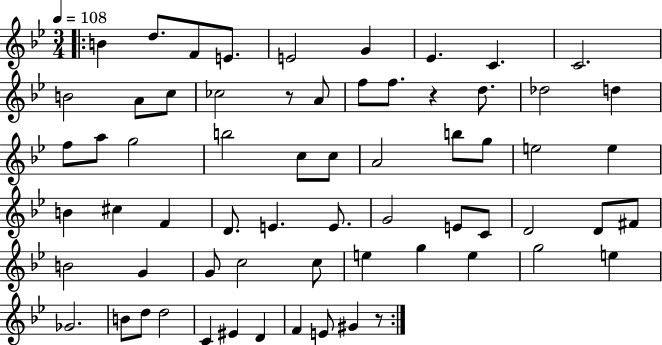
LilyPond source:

{
  \clef treble
  \numericTimeSignature
  \time 3/4
  \key bes \major
  \tempo 4 = 108
  \repeat volta 2 { \bar ".|:" b'4 d''8. f'8 e'8. | e'2 g'4 | ees'4. c'4. | c'2. | \break b'2 a'8 c''8 | ces''2 r8 a'8 | f''8 f''8. r4 d''8. | des''2 d''4 | \break f''8 a''8 g''2 | b''2 c''8 c''8 | a'2 b''8 g''8 | e''2 e''4 | \break b'4 cis''4 f'4 | d'8. e'4. e'8. | g'2 e'8 c'8 | d'2 d'8 fis'8 | \break b'2 g'4 | g'8 c''2 c''8 | e''4 g''4 e''4 | g''2 e''4 | \break ges'2. | b'8 d''8 d''2 | c'4 eis'4 d'4 | f'4 e'8 gis'4 r8 | \break }
}